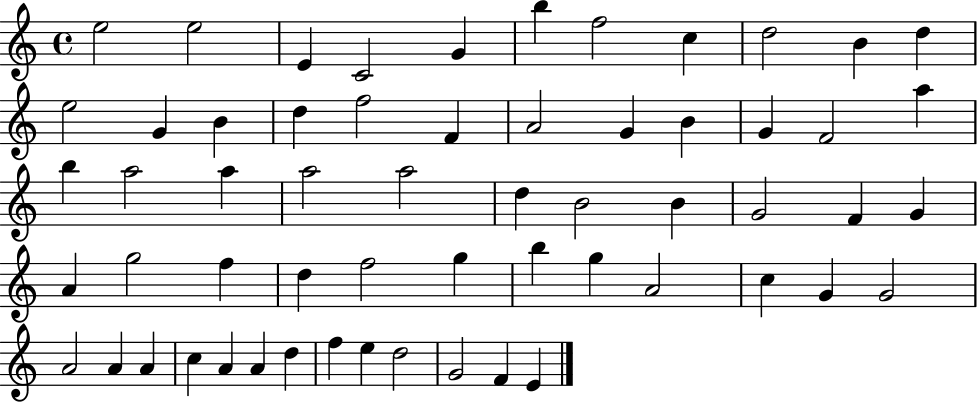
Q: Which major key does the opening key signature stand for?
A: C major